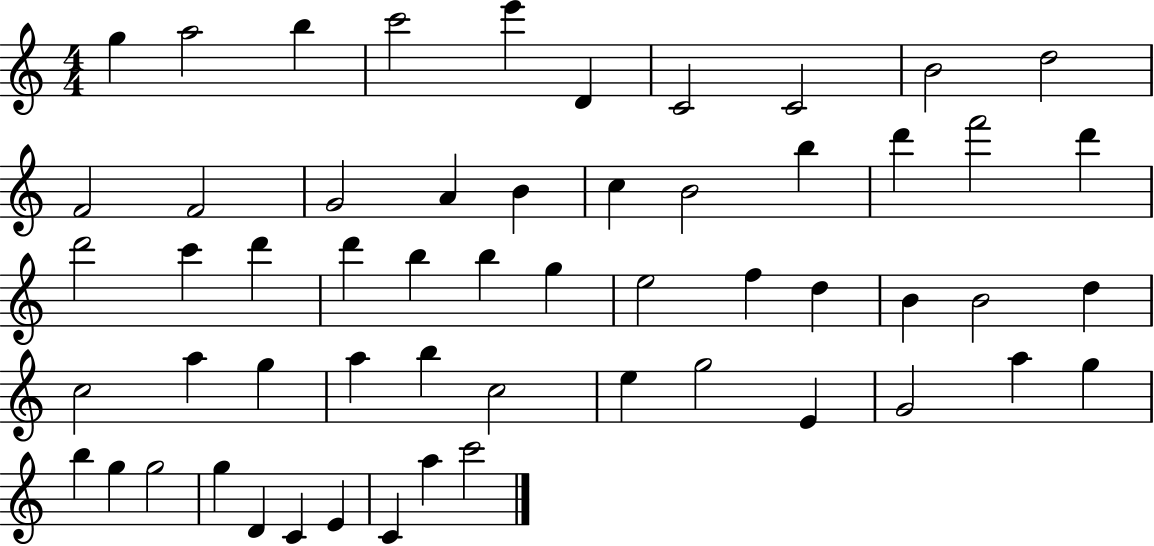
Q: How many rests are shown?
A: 0